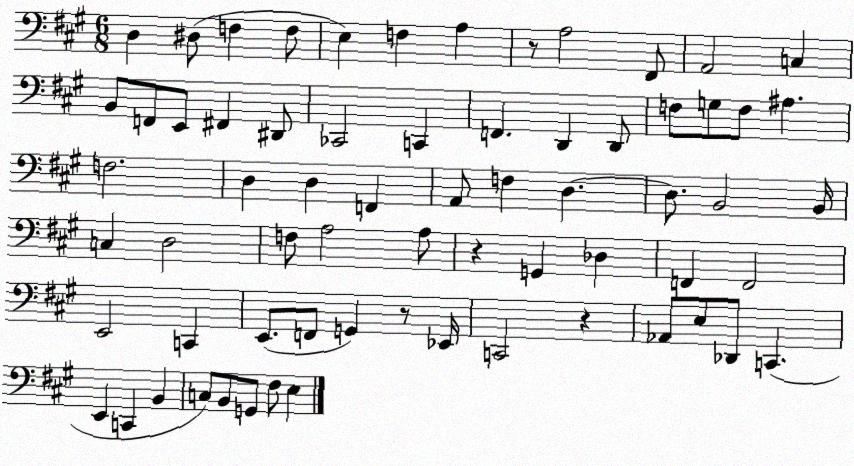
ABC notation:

X:1
T:
M:6/8
L:1/8
K:A clef=bass
D,2 (^D, =F,2 =F, | E,2) =F,2 A,2 | z A,4 F,, | A,,4 =C,2 |
B,, =F,, E,, ^F,,2 ^D,, | _C,,4 =C,,2 | =F,,3 D,,2 D,, | =F, =G, =F, ^A,3 |
=F,6 | D,2 D,2 =F,,2 | A,, =F,2 D,3- | D,3/2 B,,4 B,,/2 |
=C,2 D,4 | =F, A,4 A, | z2 =G,,2 _D,2 | =F,,2 =F,,4 |
E,,4 =C,,2 | (E,,3/2 =F,, =G,,2) z _E,,/2 | =C,,4 z2 | _A,, E, _D,, (=C,,3 |
E,,2 =C,,2 B,,2 | =C,) B,, =G,, F, E,2 |]